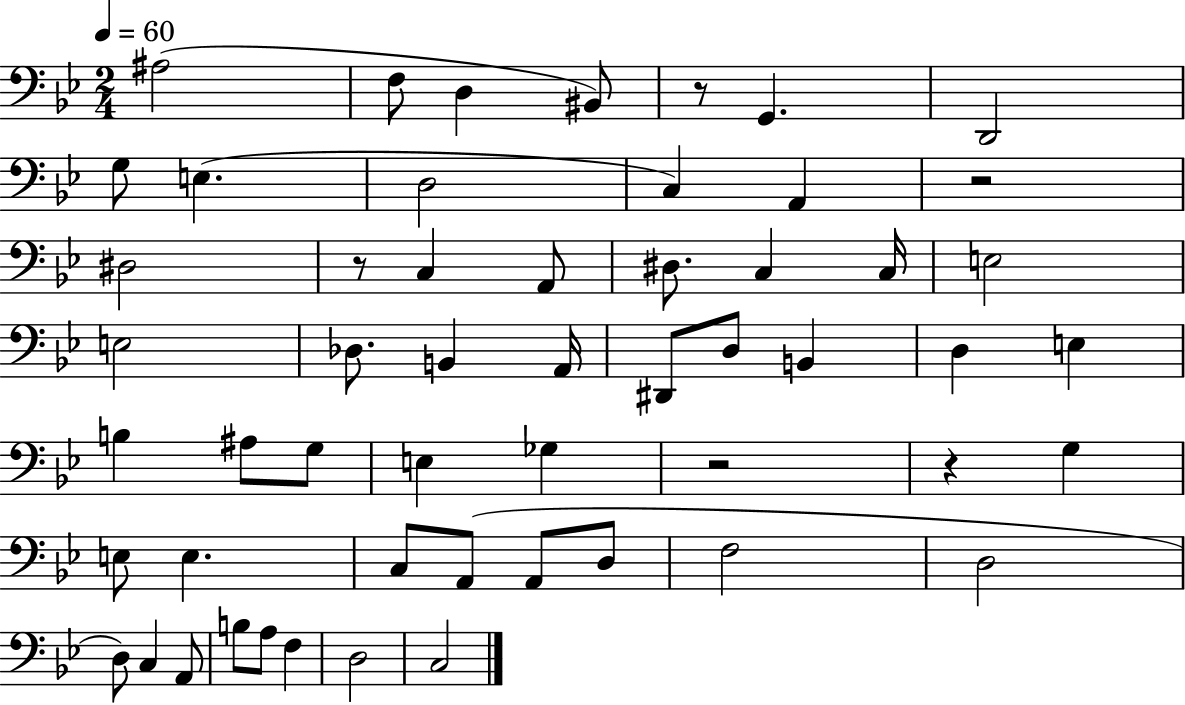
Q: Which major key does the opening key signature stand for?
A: Bb major